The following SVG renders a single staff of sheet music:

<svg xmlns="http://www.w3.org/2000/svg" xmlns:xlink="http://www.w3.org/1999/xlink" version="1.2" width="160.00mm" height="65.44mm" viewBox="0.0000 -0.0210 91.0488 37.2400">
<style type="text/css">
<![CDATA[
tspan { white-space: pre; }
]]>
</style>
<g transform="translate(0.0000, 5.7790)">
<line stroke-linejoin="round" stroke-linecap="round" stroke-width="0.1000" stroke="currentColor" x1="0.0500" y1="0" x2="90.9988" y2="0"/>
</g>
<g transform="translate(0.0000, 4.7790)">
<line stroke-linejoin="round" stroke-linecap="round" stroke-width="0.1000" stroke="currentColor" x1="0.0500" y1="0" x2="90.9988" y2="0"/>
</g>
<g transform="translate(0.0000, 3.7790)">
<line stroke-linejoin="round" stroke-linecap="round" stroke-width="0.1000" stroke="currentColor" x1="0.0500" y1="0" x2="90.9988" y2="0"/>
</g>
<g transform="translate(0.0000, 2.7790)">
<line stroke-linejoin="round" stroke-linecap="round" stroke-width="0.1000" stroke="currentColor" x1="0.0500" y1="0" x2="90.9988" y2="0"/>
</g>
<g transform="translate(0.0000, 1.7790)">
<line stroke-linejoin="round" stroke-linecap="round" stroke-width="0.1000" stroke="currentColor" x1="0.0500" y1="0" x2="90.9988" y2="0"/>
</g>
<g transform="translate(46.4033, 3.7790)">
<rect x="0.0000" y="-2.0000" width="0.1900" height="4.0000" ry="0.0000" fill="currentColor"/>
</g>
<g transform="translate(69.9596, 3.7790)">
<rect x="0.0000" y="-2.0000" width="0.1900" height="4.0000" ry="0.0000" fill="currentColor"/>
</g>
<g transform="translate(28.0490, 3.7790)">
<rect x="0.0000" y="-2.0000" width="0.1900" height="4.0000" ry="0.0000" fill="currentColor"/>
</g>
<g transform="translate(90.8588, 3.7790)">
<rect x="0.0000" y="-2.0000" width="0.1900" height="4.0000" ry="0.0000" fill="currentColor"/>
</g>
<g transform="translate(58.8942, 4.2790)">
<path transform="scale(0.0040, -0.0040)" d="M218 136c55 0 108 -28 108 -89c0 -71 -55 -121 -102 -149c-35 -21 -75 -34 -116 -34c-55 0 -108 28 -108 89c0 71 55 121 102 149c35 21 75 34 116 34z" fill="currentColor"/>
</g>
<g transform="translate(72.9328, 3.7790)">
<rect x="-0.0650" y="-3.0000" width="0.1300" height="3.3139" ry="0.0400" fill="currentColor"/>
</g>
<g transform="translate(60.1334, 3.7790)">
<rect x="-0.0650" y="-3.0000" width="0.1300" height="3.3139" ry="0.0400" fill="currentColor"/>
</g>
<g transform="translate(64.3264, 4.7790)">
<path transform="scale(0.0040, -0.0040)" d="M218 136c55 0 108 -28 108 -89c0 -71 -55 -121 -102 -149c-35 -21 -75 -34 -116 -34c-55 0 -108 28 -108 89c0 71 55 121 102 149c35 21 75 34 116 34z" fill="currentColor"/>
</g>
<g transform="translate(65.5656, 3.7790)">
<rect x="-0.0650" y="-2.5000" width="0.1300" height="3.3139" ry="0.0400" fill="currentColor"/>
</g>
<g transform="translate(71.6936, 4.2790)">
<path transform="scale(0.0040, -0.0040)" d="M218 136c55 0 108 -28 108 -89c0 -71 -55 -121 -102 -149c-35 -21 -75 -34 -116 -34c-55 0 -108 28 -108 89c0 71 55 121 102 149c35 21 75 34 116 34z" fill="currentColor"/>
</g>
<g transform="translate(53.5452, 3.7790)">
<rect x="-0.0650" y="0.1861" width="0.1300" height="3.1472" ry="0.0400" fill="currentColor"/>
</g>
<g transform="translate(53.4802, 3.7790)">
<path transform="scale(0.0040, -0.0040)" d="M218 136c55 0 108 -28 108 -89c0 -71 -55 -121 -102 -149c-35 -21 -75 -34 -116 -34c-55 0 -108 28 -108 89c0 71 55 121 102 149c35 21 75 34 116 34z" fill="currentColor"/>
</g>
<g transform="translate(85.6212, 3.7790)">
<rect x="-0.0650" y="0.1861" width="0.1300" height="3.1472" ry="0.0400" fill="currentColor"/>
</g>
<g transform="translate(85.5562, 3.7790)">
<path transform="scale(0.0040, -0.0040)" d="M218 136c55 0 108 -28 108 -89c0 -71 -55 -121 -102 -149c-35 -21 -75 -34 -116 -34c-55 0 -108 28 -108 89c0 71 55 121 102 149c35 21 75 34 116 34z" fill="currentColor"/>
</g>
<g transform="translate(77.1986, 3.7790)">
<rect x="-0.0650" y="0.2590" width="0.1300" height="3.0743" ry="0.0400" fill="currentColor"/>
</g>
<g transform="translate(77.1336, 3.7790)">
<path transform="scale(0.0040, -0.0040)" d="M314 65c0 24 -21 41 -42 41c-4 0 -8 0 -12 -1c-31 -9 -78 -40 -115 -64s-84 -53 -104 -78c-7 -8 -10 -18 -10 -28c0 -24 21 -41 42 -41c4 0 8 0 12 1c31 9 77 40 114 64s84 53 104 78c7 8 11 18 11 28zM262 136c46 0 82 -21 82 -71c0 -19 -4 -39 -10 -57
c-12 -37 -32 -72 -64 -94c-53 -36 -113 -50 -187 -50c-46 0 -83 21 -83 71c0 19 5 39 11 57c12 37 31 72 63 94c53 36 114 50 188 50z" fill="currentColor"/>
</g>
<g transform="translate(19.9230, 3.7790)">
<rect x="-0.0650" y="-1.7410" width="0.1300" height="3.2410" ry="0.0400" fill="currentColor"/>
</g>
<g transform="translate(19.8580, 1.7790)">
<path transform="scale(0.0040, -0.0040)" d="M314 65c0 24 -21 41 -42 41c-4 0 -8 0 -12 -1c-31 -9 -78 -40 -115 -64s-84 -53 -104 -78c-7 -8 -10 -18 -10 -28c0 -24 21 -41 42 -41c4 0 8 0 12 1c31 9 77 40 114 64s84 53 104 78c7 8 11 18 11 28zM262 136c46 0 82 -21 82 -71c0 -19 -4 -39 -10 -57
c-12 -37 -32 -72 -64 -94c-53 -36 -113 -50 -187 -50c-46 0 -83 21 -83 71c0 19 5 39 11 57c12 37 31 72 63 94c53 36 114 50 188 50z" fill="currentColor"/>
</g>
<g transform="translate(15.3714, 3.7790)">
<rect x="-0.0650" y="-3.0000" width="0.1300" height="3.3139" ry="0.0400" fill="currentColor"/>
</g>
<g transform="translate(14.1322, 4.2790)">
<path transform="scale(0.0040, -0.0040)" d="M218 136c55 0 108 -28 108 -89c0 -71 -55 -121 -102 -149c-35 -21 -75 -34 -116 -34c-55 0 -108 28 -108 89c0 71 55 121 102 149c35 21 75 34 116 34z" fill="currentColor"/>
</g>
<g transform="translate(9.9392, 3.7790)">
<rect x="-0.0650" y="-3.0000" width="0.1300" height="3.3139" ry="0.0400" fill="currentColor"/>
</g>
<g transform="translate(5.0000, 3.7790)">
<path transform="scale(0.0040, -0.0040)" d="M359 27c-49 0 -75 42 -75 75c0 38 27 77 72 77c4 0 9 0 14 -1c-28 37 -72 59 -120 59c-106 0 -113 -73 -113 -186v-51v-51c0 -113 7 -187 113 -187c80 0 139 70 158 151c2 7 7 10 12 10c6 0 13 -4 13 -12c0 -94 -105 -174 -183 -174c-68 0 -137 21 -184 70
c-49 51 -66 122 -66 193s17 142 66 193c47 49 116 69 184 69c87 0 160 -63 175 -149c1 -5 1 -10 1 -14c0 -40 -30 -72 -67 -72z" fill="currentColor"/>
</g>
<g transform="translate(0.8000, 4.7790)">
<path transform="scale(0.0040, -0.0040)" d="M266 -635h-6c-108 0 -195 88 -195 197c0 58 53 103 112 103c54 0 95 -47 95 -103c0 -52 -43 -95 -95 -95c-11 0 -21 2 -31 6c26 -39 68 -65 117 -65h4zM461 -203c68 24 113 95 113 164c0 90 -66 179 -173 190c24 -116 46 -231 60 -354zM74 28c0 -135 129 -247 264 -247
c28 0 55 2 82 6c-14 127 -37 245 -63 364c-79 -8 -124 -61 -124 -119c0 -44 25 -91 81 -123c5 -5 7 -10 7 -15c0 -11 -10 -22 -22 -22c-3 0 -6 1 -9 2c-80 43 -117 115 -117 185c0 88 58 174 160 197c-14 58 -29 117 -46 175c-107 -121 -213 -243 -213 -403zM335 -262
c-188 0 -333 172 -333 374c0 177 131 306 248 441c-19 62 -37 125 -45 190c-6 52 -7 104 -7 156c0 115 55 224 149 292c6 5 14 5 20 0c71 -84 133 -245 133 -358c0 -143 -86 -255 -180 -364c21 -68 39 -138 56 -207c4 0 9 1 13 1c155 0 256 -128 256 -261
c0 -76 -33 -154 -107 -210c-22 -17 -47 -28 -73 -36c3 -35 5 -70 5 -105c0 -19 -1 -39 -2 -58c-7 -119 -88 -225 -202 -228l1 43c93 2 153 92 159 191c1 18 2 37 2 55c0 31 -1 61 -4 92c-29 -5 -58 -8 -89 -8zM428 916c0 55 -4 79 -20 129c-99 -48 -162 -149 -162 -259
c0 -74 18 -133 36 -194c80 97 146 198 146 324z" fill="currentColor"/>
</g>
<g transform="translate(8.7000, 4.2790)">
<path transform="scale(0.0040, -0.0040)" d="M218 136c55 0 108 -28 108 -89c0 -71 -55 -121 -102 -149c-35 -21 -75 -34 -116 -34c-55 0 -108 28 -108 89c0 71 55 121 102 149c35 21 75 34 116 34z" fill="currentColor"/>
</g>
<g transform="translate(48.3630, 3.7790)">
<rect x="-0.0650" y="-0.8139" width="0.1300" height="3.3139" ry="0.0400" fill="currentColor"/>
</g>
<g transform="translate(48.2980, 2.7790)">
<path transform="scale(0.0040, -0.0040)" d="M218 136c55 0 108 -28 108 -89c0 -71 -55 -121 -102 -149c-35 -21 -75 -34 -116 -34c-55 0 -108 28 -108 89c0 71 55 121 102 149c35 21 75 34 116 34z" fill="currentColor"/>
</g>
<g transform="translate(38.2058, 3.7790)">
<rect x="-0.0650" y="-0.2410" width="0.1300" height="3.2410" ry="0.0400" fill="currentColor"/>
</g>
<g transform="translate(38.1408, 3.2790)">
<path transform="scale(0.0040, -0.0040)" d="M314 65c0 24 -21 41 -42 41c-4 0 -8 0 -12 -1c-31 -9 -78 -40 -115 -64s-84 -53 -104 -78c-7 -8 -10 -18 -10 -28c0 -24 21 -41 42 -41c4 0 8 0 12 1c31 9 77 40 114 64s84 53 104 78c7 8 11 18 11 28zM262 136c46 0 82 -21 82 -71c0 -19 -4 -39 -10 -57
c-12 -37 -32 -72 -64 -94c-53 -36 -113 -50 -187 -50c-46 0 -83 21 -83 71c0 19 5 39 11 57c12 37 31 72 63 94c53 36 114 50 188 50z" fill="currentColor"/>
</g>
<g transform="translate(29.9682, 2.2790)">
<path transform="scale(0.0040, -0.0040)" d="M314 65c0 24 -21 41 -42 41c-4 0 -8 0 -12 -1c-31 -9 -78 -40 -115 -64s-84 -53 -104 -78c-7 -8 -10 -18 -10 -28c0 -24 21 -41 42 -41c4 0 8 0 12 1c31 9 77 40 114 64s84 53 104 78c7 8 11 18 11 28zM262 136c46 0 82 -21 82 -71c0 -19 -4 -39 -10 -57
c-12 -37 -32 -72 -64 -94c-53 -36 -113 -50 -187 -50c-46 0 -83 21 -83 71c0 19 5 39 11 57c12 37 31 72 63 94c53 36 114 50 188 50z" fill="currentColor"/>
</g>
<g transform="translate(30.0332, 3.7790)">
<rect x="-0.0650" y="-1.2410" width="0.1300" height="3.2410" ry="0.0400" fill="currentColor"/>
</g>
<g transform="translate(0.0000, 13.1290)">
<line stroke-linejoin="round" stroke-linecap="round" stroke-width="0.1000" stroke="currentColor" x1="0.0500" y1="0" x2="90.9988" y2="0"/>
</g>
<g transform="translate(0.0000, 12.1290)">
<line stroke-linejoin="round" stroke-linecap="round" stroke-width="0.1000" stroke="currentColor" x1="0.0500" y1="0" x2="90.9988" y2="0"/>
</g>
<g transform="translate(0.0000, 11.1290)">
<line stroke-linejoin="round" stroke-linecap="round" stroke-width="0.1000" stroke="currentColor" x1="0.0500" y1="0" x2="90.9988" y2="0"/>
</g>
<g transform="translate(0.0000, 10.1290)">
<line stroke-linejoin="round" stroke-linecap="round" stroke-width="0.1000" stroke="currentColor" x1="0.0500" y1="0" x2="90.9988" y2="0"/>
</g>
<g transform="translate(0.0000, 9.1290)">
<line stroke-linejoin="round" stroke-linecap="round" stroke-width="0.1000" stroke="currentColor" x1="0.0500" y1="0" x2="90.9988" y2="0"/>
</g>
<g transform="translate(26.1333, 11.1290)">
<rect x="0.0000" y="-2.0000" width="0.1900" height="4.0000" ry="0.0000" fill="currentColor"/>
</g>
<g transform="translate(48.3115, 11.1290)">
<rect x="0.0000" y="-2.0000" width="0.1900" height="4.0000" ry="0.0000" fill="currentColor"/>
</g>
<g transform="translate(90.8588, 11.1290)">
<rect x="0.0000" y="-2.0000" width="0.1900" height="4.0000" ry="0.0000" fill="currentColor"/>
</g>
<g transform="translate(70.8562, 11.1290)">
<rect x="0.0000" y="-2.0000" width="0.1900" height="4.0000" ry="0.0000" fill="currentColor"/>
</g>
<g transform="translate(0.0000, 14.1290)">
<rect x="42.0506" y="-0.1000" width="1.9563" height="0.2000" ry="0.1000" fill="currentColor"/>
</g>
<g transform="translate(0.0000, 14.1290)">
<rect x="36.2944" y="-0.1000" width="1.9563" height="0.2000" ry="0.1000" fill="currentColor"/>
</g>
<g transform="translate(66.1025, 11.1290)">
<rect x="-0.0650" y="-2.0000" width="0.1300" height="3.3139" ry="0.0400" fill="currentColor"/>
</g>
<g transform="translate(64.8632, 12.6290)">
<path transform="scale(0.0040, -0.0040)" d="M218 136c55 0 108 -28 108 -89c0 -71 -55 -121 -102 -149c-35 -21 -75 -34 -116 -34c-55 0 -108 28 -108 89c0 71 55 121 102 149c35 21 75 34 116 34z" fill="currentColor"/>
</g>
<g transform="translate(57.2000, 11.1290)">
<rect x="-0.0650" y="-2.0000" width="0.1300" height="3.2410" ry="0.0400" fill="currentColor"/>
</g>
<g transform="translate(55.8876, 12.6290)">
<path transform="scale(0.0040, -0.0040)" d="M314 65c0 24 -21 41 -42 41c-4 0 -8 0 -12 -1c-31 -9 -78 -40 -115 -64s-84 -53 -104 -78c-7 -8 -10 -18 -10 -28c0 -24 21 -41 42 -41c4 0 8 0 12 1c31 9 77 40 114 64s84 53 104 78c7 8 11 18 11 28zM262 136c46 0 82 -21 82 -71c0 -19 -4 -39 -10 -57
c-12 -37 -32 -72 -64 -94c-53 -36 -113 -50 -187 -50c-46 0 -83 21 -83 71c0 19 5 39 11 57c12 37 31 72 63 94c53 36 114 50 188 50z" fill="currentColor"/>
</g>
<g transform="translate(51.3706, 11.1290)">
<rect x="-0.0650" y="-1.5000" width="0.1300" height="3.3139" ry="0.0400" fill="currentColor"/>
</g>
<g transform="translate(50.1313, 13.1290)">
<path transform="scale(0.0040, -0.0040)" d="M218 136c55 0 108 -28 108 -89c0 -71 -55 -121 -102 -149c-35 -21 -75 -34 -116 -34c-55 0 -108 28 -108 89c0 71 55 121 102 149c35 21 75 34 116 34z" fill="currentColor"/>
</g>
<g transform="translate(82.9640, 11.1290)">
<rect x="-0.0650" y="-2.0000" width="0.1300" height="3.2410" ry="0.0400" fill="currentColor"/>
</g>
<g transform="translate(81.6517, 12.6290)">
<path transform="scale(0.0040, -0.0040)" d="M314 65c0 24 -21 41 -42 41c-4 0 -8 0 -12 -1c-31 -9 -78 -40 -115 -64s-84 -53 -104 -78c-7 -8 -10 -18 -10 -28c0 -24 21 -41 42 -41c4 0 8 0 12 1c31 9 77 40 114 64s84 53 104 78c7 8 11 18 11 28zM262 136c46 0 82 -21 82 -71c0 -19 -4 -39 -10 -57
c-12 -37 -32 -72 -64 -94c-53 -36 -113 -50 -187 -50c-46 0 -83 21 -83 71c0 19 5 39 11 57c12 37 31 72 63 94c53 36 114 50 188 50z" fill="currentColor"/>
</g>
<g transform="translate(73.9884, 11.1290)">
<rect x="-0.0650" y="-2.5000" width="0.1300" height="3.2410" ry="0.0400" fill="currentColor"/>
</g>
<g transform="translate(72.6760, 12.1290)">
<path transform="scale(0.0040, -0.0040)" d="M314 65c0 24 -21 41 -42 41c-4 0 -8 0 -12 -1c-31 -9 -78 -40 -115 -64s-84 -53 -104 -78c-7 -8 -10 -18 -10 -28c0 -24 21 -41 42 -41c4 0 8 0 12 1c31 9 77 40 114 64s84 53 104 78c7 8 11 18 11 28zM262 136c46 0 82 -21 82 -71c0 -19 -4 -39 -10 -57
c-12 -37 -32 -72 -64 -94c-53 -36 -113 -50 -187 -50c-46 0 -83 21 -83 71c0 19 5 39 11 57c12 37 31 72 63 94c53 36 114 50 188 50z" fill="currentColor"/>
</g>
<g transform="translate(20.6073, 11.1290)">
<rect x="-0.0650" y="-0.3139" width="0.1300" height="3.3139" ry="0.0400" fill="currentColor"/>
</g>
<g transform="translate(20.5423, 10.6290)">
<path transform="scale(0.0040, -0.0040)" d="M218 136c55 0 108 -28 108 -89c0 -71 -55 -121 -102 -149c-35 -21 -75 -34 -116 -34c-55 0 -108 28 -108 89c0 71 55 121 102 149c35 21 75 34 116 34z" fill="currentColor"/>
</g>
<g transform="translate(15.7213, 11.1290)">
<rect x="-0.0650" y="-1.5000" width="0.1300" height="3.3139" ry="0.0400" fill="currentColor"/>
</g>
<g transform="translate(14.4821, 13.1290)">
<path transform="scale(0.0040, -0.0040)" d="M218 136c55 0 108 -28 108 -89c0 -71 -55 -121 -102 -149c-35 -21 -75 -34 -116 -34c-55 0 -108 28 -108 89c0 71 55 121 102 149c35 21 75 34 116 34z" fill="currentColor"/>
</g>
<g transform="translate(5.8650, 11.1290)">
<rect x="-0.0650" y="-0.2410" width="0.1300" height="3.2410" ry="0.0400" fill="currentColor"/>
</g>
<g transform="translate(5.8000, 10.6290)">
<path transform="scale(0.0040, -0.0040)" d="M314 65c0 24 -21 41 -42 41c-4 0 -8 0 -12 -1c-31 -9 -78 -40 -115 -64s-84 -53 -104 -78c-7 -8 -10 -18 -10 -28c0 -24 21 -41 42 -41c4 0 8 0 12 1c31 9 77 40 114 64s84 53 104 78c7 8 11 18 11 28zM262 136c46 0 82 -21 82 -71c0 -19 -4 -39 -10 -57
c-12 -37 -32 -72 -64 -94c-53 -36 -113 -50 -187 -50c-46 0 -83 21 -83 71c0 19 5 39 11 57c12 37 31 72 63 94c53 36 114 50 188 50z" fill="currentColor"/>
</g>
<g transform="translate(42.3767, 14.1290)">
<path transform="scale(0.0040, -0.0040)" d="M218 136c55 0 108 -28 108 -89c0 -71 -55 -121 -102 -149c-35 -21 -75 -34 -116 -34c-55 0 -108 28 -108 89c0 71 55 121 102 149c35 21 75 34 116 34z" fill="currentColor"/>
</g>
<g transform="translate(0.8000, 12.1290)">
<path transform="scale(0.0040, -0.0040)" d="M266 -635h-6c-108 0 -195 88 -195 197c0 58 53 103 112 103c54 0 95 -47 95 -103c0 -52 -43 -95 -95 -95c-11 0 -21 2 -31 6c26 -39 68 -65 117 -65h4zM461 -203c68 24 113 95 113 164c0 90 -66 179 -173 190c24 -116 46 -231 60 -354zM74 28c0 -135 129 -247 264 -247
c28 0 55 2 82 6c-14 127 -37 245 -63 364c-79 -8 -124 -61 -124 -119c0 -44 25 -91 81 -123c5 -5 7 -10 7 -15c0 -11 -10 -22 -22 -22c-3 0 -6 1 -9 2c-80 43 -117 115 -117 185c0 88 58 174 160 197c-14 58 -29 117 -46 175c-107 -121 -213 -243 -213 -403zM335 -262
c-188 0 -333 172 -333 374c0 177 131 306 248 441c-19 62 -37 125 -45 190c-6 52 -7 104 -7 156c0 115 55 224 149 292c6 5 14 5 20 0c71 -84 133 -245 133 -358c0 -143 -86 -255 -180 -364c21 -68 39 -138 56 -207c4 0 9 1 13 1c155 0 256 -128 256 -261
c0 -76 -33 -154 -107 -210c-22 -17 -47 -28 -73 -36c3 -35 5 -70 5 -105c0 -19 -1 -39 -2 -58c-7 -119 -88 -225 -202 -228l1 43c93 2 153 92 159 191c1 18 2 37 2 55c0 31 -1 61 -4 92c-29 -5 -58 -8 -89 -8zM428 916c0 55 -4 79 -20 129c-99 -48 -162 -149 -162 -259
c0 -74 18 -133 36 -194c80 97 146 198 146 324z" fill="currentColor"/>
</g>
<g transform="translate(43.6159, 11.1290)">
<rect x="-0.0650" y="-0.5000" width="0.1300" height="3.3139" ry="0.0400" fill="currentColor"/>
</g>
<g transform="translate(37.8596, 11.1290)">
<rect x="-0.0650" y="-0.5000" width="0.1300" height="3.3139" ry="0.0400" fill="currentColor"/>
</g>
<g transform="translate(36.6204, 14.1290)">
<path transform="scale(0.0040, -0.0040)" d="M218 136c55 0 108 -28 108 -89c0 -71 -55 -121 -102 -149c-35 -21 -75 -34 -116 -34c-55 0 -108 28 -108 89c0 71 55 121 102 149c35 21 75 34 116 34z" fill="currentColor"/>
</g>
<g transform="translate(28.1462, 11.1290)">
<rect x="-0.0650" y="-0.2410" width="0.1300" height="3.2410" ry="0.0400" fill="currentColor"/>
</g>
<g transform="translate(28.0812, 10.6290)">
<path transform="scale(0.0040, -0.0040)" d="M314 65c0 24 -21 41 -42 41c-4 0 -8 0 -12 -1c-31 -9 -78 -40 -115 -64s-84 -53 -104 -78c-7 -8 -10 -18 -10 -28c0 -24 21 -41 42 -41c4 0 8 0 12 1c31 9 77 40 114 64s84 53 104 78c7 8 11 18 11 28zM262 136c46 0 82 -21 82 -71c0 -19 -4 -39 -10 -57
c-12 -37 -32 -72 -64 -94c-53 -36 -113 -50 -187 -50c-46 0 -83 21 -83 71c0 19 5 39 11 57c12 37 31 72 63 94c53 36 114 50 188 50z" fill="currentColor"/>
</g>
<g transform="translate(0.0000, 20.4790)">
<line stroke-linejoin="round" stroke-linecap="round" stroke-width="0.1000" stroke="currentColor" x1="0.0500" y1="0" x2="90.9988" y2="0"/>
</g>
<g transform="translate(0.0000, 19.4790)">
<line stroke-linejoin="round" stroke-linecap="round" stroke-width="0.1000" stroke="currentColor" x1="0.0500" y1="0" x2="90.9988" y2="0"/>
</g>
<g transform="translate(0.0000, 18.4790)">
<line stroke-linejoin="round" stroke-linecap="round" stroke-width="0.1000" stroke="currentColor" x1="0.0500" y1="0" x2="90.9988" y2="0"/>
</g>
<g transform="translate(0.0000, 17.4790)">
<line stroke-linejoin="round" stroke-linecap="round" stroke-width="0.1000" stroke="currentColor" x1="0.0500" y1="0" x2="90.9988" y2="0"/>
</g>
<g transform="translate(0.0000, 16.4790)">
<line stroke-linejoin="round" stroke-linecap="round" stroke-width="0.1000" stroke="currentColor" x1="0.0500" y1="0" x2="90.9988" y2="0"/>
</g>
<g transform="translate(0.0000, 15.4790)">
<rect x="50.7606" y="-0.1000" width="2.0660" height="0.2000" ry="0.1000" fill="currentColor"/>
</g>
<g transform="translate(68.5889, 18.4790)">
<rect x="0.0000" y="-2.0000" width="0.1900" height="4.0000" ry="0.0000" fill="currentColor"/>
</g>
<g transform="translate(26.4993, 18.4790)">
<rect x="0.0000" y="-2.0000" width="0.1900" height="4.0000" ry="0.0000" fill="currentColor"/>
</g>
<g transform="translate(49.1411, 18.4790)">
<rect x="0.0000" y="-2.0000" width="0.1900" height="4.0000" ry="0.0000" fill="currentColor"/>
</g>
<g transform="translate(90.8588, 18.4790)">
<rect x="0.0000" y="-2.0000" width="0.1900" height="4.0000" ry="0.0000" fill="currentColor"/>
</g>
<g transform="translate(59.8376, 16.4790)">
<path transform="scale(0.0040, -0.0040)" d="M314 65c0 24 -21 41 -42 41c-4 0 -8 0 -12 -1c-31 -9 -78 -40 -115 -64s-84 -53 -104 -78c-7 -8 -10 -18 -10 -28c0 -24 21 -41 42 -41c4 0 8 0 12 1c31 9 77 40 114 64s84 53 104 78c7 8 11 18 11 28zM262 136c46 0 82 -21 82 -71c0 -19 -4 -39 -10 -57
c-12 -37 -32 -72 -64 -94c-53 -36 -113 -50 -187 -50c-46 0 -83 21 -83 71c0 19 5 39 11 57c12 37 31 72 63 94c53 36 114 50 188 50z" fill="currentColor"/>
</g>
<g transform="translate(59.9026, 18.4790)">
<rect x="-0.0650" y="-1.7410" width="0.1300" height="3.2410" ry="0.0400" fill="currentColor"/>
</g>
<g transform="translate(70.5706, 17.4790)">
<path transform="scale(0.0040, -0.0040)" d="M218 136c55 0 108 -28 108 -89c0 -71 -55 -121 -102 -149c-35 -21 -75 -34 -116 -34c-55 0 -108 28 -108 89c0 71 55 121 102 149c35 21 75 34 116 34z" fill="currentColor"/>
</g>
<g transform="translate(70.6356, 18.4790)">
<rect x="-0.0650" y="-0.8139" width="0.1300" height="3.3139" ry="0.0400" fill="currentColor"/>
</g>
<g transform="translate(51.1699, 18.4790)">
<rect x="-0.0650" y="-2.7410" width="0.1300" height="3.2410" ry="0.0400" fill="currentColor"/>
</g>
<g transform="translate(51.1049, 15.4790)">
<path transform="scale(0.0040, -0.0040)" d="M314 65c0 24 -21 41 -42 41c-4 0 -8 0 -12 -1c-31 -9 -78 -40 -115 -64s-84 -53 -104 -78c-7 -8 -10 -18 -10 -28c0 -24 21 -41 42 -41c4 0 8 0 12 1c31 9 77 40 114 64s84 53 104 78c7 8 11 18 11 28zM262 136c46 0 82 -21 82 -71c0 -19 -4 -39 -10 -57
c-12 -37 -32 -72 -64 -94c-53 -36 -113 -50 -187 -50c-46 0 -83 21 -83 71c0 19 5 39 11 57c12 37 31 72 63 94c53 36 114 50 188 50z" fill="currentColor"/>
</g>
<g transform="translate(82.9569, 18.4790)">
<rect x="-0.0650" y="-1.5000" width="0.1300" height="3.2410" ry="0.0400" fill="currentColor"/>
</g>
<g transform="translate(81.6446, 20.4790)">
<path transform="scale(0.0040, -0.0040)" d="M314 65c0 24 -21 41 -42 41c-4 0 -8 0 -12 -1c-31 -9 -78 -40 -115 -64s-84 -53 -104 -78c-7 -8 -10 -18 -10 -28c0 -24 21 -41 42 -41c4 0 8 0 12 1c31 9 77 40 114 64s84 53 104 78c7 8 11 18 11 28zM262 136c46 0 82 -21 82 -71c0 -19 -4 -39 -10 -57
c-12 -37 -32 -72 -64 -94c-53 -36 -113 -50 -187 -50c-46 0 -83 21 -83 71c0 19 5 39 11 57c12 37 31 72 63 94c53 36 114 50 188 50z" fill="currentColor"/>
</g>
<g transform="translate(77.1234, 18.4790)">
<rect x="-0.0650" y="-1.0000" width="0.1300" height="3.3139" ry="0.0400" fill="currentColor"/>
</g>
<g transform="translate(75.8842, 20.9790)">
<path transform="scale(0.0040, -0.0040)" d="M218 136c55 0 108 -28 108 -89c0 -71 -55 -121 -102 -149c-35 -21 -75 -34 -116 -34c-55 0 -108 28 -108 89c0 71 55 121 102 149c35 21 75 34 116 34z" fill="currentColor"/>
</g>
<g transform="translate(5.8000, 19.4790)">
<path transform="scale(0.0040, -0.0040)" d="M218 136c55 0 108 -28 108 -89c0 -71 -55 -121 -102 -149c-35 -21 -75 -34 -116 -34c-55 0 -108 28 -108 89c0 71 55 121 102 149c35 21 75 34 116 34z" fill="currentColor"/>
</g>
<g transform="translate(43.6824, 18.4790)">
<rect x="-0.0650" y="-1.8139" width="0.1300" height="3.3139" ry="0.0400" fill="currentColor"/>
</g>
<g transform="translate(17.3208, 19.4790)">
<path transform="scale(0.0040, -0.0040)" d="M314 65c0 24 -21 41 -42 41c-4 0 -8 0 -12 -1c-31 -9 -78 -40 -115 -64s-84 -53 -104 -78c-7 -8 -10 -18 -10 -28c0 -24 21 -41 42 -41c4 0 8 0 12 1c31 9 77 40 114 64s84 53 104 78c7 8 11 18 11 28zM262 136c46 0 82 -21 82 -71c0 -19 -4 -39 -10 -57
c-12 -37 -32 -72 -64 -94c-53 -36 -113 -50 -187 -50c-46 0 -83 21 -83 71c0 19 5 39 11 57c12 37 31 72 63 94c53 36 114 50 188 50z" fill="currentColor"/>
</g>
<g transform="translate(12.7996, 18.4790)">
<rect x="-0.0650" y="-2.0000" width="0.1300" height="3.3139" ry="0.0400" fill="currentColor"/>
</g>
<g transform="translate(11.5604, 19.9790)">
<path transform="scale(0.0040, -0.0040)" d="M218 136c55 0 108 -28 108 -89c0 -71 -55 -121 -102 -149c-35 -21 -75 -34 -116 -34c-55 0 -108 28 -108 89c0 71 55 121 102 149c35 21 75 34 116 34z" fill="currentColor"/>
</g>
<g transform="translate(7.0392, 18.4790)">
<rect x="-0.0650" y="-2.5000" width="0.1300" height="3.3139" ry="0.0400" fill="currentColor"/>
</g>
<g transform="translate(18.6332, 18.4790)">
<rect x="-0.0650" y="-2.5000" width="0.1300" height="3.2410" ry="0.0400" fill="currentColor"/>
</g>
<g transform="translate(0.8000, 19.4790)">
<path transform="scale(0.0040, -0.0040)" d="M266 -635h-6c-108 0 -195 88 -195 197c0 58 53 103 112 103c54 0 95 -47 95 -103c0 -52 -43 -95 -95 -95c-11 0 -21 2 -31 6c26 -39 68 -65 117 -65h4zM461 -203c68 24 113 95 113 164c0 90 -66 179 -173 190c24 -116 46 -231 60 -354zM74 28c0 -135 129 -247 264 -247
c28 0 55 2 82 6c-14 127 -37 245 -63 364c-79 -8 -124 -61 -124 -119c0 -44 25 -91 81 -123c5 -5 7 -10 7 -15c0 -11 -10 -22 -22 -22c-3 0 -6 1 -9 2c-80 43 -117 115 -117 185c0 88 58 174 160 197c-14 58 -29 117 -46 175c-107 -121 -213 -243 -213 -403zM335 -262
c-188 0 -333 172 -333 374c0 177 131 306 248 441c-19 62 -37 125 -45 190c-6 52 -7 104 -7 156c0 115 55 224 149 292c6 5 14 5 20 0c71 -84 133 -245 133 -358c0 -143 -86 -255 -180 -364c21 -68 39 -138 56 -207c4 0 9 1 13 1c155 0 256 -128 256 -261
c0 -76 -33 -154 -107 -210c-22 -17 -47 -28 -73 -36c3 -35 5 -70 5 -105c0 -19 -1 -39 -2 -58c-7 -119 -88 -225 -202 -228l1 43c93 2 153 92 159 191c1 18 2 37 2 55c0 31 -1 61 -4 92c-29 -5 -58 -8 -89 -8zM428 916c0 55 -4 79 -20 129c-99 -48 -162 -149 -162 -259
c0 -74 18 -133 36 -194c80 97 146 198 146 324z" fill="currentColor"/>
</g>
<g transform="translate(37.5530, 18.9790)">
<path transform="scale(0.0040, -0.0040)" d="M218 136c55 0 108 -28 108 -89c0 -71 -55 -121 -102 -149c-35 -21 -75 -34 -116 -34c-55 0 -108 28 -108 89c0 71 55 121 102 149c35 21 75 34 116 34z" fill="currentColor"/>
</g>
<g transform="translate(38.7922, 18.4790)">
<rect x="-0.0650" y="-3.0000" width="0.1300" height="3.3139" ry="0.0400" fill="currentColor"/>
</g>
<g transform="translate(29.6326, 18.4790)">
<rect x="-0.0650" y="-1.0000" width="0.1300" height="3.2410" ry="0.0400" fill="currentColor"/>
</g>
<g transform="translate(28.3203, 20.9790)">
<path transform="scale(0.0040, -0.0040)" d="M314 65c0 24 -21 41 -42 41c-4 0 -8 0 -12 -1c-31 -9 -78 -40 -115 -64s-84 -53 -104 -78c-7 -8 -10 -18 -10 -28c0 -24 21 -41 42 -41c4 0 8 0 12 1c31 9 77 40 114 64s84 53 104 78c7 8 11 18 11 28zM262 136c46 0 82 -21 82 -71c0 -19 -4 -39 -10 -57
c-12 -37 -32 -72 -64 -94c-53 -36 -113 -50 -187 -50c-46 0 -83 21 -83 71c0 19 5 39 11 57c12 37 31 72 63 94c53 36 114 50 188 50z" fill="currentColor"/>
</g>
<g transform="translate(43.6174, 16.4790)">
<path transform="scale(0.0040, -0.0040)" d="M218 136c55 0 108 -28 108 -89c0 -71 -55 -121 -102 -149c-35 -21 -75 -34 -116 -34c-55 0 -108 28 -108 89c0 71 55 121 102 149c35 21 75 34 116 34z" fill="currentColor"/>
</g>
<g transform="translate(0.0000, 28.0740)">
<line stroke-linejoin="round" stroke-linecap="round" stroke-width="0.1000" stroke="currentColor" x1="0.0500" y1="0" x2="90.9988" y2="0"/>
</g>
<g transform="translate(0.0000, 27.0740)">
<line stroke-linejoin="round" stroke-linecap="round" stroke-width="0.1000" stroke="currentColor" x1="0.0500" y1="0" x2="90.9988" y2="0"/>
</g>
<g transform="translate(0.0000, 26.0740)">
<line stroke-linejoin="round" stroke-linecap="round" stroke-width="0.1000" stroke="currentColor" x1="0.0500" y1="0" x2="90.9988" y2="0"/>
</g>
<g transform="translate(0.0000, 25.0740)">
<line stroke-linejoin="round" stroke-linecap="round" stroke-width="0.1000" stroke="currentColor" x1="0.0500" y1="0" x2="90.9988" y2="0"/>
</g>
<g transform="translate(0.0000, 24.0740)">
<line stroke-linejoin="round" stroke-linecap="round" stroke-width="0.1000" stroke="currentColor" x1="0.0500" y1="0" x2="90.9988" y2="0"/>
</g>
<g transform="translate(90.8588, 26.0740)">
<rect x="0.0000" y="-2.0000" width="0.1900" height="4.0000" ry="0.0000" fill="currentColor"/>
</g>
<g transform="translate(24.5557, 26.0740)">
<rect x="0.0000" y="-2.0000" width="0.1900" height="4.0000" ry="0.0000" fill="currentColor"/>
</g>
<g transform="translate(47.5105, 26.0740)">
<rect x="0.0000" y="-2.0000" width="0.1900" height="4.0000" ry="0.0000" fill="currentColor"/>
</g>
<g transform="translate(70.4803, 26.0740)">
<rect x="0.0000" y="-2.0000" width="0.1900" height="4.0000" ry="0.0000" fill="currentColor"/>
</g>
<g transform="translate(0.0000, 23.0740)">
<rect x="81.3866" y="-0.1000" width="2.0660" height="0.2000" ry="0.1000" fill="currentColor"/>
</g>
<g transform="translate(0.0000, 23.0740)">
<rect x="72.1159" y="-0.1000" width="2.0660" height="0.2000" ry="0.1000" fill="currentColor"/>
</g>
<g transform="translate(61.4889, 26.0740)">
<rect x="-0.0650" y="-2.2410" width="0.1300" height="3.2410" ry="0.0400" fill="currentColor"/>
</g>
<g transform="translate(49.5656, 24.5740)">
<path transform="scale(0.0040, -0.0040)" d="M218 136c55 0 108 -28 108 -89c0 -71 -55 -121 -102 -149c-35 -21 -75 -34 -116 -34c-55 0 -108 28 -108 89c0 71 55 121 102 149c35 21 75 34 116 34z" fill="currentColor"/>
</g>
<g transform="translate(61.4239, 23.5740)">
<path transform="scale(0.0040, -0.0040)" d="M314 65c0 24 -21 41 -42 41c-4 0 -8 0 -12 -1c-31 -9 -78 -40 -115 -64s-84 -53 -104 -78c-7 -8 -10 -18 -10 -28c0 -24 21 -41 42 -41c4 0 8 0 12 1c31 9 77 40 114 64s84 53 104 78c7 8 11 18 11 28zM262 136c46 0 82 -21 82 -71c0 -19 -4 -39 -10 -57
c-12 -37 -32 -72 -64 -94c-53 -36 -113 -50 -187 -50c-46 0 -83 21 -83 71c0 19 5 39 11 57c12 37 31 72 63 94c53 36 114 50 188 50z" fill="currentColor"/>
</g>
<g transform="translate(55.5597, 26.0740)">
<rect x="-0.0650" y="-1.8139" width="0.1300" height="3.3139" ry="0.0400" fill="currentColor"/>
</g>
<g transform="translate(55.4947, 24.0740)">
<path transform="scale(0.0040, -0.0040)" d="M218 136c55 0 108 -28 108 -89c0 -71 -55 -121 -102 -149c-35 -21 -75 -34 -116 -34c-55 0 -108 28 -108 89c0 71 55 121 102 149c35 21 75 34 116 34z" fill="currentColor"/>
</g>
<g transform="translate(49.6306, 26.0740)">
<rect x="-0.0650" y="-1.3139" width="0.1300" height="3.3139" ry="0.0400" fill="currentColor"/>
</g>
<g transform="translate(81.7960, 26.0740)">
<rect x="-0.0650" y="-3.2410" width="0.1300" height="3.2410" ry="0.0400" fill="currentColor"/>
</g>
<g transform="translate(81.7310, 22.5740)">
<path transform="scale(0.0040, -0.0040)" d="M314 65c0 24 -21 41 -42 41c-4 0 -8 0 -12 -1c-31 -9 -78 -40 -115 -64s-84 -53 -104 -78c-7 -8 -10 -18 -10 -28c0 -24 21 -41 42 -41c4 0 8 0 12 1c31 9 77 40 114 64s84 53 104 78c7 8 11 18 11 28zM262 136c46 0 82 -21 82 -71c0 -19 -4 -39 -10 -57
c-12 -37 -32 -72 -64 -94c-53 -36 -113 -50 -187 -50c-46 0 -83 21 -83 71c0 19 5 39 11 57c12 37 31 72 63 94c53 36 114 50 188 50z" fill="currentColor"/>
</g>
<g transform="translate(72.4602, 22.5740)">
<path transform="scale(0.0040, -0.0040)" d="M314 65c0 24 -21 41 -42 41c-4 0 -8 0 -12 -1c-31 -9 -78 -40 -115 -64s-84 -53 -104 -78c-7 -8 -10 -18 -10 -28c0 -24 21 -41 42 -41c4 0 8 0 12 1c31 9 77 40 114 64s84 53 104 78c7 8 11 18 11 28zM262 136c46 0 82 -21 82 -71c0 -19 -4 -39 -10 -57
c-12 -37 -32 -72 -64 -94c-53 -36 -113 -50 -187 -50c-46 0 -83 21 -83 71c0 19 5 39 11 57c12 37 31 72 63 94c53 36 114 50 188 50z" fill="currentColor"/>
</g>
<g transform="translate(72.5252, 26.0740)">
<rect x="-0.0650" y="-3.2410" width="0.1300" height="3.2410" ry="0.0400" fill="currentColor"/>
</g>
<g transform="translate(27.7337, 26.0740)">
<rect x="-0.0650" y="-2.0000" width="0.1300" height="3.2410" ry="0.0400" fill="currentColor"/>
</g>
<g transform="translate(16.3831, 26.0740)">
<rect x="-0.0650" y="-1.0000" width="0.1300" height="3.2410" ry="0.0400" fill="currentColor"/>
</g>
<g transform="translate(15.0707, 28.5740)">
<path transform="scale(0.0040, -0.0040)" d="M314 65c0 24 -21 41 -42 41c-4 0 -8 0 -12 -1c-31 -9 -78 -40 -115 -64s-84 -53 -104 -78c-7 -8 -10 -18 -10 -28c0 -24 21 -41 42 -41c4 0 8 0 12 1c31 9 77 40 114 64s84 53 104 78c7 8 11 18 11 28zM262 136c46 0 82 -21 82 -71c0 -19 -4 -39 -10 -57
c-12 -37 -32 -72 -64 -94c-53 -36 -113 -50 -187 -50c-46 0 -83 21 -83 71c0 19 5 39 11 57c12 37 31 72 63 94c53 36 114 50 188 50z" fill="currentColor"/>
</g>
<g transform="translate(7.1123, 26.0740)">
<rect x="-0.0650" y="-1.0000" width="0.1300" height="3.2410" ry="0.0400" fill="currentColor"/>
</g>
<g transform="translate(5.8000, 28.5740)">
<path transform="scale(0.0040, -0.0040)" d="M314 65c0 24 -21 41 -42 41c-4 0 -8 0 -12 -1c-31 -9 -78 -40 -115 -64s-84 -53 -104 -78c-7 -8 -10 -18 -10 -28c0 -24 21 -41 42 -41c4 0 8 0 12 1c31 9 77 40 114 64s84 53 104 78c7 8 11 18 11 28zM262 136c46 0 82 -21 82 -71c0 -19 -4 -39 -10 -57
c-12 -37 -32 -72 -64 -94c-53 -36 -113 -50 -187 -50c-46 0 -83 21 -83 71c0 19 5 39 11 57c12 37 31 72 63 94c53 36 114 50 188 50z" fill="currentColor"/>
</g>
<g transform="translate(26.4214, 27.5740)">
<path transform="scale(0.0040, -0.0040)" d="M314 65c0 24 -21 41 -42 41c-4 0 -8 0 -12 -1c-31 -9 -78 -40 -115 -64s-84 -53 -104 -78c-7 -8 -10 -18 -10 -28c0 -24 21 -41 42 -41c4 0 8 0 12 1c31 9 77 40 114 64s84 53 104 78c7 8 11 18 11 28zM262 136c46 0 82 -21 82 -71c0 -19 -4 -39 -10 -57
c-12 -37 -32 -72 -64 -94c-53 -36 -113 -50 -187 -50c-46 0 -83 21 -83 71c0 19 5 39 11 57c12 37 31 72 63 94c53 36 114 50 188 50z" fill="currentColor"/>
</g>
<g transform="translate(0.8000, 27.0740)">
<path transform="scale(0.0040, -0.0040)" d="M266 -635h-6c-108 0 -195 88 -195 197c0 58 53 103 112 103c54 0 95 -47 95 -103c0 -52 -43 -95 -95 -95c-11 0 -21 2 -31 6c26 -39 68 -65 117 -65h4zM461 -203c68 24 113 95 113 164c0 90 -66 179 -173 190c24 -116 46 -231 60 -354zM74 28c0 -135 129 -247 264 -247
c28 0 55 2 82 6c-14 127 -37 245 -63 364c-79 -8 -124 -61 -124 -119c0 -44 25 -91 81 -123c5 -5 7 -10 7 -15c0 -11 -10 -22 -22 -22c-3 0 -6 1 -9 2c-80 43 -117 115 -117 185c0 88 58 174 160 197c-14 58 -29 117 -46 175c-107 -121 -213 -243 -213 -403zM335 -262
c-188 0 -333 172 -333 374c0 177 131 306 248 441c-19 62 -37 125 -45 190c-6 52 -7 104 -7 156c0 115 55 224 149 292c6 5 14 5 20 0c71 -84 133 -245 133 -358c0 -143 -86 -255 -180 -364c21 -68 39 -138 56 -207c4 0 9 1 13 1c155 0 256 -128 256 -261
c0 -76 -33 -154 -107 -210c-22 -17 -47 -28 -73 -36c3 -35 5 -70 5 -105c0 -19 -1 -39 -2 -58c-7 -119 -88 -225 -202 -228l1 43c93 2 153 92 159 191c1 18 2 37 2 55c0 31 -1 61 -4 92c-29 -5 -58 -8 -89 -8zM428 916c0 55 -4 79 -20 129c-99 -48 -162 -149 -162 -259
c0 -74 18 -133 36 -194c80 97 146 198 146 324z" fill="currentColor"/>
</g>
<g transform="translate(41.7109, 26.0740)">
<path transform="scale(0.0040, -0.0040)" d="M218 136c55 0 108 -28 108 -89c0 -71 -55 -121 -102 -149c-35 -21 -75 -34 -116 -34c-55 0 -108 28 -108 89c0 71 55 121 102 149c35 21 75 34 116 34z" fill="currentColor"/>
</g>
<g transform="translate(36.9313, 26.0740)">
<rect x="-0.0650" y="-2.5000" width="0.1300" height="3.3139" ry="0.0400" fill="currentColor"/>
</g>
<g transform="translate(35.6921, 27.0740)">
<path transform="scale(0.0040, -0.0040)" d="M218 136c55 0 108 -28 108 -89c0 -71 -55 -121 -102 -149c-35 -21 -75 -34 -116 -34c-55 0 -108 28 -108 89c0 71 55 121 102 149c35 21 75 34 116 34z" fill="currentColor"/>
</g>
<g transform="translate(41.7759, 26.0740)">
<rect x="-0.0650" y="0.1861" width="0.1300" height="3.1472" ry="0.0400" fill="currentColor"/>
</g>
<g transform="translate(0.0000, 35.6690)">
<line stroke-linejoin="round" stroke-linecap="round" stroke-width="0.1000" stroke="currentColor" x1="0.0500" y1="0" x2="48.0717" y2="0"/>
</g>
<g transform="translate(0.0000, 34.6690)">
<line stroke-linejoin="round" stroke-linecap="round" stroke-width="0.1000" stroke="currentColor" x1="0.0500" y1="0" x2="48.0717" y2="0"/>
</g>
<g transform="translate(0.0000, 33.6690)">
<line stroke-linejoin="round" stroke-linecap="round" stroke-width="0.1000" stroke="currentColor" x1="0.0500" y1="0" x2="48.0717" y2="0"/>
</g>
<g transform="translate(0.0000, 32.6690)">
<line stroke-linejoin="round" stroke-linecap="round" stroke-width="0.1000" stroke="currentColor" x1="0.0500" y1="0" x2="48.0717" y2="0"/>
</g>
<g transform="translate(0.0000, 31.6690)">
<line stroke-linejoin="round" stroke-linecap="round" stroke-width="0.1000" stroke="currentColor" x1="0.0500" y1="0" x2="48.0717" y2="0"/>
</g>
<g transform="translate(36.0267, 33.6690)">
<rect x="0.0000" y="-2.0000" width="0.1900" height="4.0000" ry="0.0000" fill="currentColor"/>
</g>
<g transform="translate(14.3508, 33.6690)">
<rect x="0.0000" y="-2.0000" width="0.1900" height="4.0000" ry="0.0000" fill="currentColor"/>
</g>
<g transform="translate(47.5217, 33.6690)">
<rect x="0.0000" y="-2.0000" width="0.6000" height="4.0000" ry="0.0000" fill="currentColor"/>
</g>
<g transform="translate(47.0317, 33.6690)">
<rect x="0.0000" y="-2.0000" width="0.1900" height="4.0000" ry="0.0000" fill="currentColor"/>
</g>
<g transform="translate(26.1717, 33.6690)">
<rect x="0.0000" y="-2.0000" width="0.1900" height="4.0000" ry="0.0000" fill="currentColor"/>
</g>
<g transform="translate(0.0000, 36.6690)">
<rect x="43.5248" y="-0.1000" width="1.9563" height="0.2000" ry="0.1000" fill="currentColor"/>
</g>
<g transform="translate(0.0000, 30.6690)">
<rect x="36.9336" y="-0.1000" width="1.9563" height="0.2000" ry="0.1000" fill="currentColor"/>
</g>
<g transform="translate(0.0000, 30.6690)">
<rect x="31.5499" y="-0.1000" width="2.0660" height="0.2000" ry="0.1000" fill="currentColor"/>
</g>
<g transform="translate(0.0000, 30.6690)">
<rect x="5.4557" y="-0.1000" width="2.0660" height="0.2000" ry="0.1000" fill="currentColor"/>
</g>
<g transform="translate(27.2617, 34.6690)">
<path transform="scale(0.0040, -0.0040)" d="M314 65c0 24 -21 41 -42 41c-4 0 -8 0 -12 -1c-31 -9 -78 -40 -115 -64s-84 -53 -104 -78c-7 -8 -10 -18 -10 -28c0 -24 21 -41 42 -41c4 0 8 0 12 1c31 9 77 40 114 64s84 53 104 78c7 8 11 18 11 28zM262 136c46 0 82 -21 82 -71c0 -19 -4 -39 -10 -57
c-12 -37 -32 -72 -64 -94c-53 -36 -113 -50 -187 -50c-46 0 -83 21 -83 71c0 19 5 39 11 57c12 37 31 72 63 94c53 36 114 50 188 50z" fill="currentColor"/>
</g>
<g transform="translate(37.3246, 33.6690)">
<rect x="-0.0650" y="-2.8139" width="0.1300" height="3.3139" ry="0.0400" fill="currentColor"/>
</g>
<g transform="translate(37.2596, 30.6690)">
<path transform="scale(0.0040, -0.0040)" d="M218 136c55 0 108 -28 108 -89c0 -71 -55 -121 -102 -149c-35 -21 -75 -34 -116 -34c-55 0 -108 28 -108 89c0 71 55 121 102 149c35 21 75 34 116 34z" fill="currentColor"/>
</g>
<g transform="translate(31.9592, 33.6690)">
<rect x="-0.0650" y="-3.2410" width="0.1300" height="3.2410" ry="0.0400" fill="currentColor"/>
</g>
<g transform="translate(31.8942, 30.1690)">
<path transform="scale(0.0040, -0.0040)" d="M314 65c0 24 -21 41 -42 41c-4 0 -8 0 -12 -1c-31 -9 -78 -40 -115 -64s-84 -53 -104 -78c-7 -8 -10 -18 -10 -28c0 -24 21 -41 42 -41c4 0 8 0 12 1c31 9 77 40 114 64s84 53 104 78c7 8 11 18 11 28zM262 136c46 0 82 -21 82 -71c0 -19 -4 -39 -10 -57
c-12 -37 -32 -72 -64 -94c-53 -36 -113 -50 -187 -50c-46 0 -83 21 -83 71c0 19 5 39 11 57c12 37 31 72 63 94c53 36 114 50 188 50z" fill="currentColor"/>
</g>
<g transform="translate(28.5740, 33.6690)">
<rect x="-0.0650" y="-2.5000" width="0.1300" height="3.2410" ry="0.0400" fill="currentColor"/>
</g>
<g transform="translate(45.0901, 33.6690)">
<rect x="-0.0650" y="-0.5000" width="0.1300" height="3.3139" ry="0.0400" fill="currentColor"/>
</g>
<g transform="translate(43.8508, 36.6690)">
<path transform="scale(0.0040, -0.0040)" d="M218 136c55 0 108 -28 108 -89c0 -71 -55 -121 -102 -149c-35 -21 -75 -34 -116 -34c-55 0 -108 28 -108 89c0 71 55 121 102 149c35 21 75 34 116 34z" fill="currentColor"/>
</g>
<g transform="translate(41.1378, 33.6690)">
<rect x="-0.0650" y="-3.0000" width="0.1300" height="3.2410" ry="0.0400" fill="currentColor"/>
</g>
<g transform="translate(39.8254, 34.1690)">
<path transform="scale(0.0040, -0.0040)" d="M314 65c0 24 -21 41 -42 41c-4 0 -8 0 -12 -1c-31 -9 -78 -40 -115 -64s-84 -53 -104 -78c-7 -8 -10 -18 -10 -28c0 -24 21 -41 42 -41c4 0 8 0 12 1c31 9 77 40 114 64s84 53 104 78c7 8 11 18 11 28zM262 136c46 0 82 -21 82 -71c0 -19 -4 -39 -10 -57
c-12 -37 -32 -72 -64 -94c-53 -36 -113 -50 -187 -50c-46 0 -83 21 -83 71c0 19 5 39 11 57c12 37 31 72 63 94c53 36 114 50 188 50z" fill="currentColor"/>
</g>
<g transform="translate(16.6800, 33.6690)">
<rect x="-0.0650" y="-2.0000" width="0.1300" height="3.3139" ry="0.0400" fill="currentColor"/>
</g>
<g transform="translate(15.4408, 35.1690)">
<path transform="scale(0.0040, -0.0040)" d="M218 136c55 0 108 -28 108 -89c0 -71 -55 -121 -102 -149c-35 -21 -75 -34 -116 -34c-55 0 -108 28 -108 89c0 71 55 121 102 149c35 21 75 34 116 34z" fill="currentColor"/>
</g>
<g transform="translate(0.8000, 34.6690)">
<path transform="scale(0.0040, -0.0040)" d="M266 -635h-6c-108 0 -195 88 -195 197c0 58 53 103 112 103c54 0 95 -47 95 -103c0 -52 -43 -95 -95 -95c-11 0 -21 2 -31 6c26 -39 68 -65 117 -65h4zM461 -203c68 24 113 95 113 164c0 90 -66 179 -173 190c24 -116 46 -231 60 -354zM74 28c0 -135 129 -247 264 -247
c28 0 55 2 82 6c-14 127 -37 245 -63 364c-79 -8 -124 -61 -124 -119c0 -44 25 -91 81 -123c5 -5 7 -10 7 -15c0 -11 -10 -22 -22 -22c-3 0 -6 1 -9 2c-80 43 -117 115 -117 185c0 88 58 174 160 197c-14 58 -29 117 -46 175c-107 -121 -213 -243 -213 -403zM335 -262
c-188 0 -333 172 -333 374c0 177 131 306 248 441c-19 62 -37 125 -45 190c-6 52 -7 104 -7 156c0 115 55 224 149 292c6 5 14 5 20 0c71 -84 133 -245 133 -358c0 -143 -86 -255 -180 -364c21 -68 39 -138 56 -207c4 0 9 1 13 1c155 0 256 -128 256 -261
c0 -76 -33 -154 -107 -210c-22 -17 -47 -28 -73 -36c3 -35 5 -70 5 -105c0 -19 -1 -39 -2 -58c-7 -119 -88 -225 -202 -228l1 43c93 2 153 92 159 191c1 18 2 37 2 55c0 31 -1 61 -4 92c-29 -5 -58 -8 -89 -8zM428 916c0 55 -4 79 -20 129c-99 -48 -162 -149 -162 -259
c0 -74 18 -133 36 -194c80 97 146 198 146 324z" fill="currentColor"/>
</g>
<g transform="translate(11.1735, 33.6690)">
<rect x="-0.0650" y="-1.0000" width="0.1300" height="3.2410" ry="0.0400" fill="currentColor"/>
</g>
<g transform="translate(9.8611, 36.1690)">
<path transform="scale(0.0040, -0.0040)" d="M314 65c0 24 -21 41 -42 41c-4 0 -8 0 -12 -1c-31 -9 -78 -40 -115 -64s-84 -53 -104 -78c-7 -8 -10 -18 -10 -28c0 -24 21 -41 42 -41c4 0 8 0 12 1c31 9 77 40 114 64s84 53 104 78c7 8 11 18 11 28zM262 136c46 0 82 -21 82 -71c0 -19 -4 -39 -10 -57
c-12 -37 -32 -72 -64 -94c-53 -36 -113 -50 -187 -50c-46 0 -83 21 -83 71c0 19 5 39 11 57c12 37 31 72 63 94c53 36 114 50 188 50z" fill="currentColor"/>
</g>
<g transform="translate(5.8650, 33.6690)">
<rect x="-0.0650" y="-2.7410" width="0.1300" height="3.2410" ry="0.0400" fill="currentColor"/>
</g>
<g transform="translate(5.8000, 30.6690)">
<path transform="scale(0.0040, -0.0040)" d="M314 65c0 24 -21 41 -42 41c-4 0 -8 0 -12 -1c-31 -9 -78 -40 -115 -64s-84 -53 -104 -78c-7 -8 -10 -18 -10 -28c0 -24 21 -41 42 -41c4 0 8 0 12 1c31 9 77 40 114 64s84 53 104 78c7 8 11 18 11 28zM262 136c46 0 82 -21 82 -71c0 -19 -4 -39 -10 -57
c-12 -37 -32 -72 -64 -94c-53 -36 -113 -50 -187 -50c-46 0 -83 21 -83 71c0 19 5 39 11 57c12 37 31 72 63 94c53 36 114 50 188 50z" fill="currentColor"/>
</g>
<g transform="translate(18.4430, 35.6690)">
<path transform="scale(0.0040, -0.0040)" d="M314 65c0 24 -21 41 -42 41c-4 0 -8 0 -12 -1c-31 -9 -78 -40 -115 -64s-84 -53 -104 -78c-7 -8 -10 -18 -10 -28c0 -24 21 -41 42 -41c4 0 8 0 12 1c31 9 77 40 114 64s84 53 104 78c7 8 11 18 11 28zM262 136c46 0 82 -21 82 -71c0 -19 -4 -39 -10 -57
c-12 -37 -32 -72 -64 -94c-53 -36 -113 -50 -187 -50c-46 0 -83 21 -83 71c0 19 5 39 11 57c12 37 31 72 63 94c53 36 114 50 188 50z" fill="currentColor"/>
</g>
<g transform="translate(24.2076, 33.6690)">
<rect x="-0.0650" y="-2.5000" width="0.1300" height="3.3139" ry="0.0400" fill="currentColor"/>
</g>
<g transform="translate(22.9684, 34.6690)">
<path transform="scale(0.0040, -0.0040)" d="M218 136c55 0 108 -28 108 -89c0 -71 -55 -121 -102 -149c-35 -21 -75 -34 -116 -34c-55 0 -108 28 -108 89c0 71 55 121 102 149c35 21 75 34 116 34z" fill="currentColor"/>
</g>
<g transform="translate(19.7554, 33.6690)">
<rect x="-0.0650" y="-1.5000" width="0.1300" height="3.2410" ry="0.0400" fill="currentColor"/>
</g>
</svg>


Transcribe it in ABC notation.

X:1
T:
M:C
L:1/8
K:C
A2 A2 f4 | e4 c4 | d2 B2 A2 G2 | A2 B4 B2 |
c4 E2 c2 | c4 C2 C2 | E2 F4 F2 | G4 F4 |
G2 F2 G4 | D4 A2 f2 | a4 f4 | d2 D2 E4 |
D4 D4 | F4 G2 B2 | e2 f2 g4 | b4 b4 |
a4 D4 | F2 E4 G2 | G4 b4 | a2 A4 C2 |]